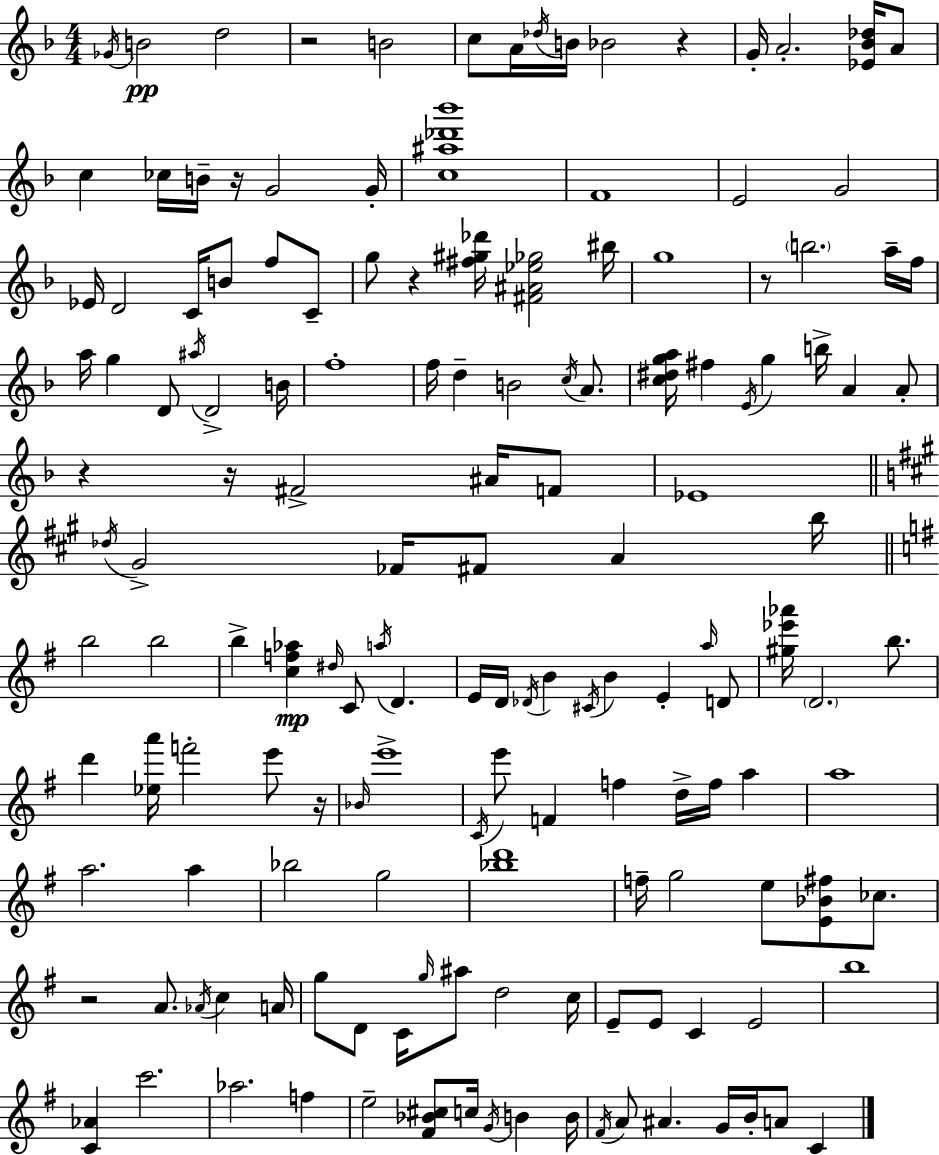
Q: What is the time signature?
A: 4/4